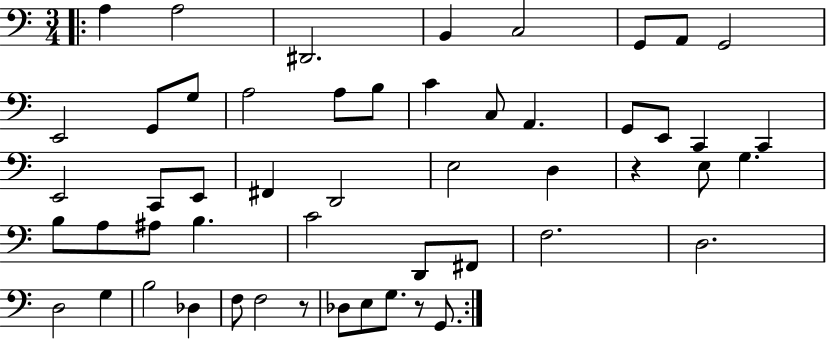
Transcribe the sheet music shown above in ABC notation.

X:1
T:
M:3/4
L:1/8
K:C clef=bass
|: A,2 A,4 | ^D,,6 | B,,2 C,4 | G,, A,, G,,4 |
E,,4 G,, G, | A,4 A, B, | C2 C, A,,3 | G,, E,, C,,2 C,,2 |
E,,4 C,, E,, | ^F,,2 D,,4 | E,4 D,2 | z2 E, G,3 |
B, A, ^A, B,3 | C4 D,, ^F,, | F,6 | D,6 |
D,4 G,2 | B,4 _D,2 | F, F,4 z | _D, E, G,3/2 z G,,3/2 :|